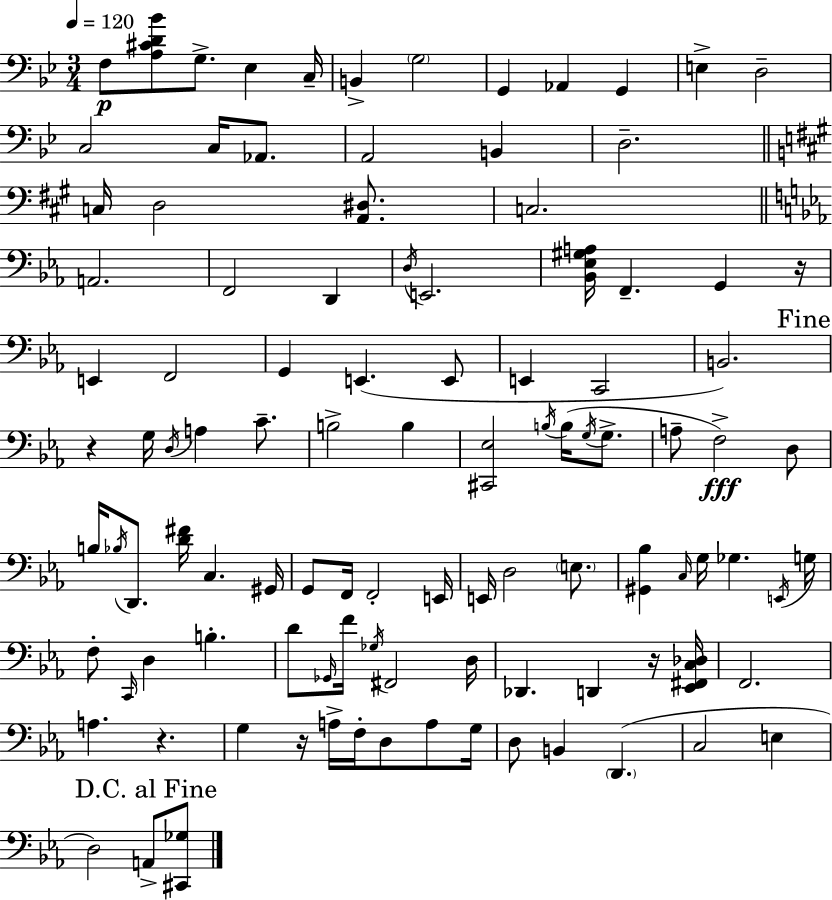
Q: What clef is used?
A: bass